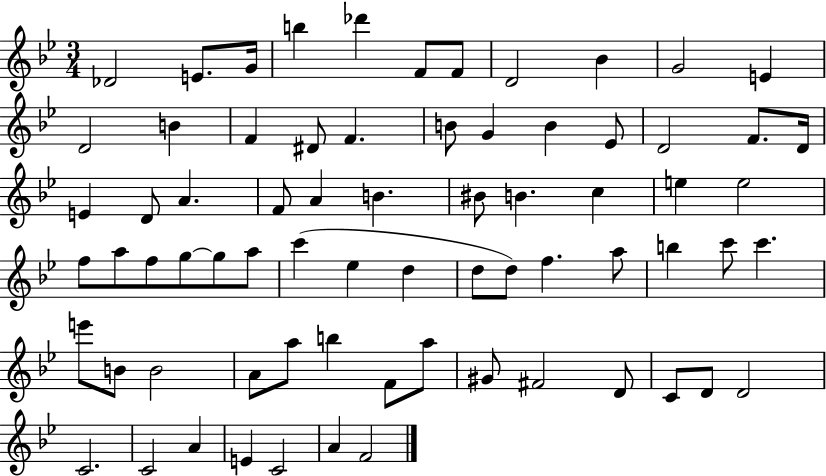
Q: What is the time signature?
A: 3/4